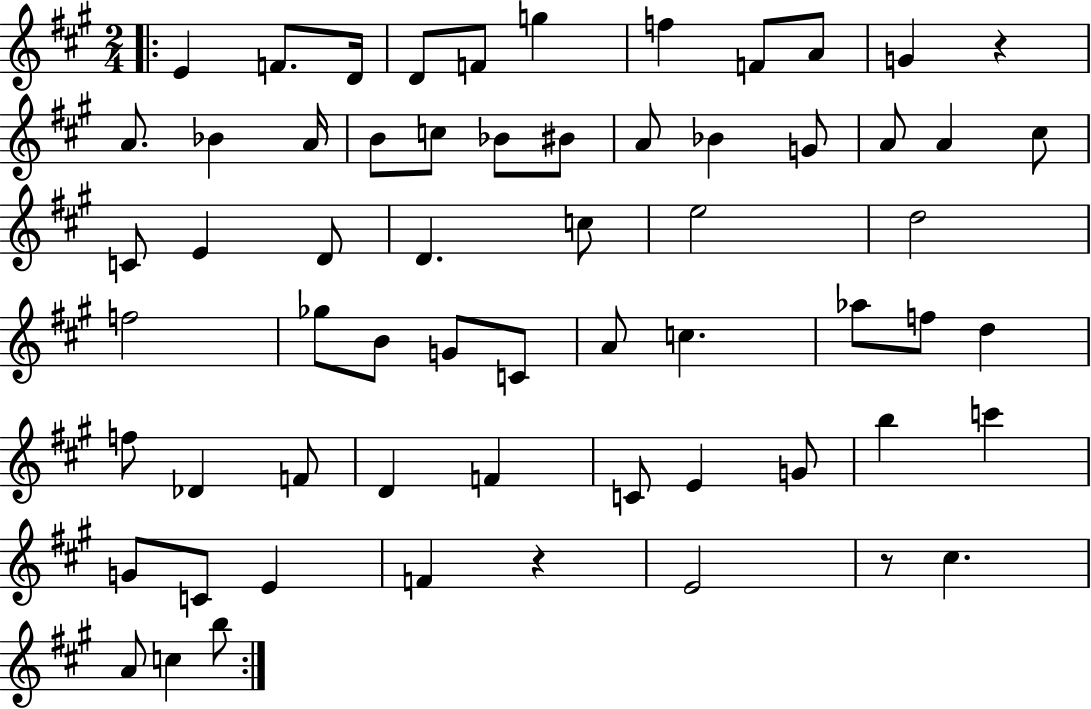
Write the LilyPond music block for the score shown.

{
  \clef treble
  \numericTimeSignature
  \time 2/4
  \key a \major
  \repeat volta 2 { \bar ".|:" e'4 f'8. d'16 | d'8 f'8 g''4 | f''4 f'8 a'8 | g'4 r4 | \break a'8. bes'4 a'16 | b'8 c''8 bes'8 bis'8 | a'8 bes'4 g'8 | a'8 a'4 cis''8 | \break c'8 e'4 d'8 | d'4. c''8 | e''2 | d''2 | \break f''2 | ges''8 b'8 g'8 c'8 | a'8 c''4. | aes''8 f''8 d''4 | \break f''8 des'4 f'8 | d'4 f'4 | c'8 e'4 g'8 | b''4 c'''4 | \break g'8 c'8 e'4 | f'4 r4 | e'2 | r8 cis''4. | \break a'8 c''4 b''8 | }
}